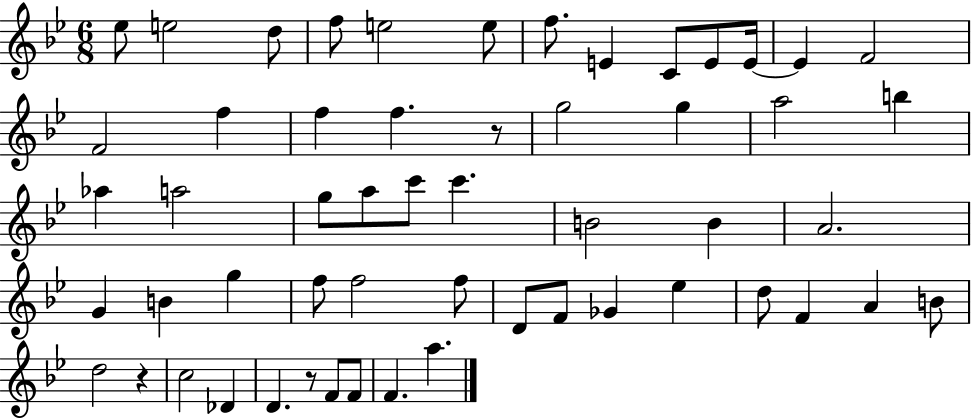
X:1
T:
M:6/8
L:1/8
K:Bb
e =e4 d | f =e4 =e | f3/2 =E2 C =E =E/2- | =E2 F4 |
F4 f2 | f2 f3 z | g4 g2 | a4 =b2 |
_a2 =a4 | g a c' c'3 | =B4 =B2 | A6 |
G2 =B2 g2 | f f4 f | D F _G2 e2 | d F2 A2 =B |
d4 z2 | c4 _D2 | D3 z F F | F3 a3 |]